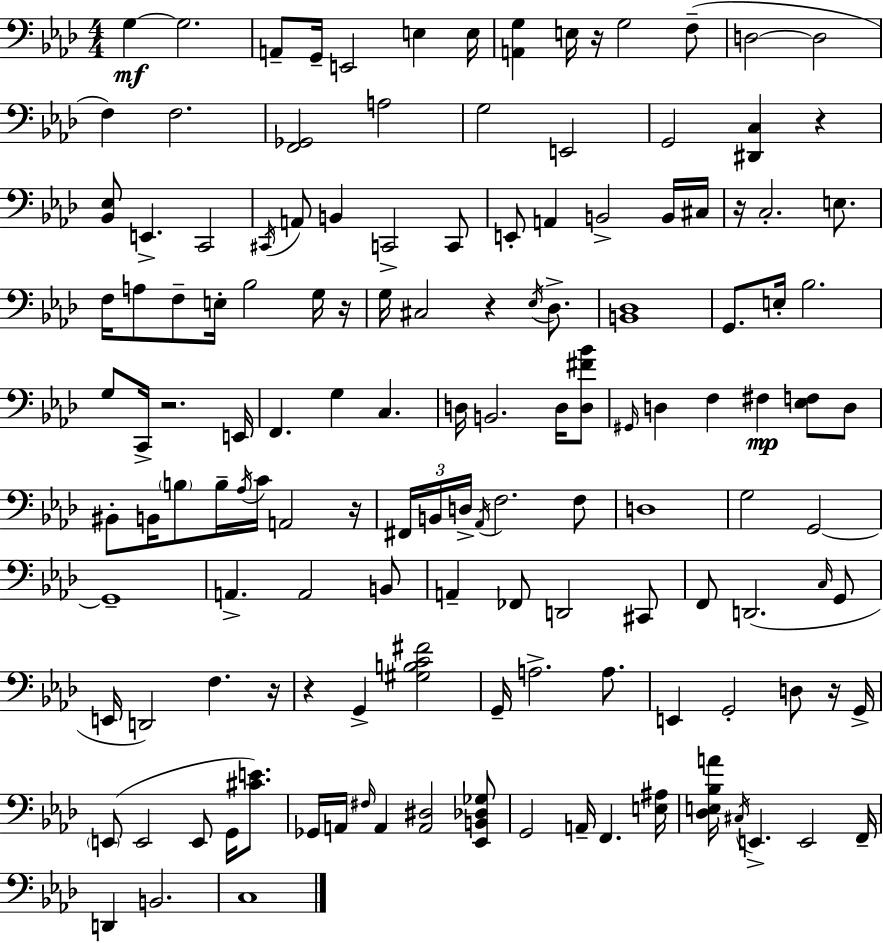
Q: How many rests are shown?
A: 10